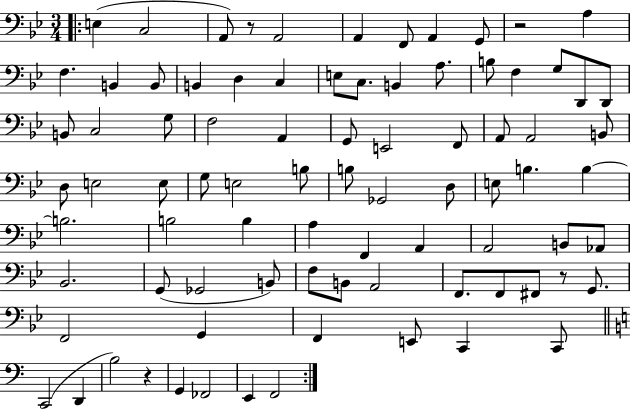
X:1
T:
M:3/4
L:1/8
K:Bb clef=bass
|: (=E,2 C,4 | A,,) z A,,4 | A,,2 F,, A,,2 G,, | z4 A,2 |
F,3 =B,,2 =B,, | =B,,2 D,2 C,2 | =E, C,3/2 =B,,2 A,3/2 | =B, F,2 G, D,, D,, |
=B,, C,4 G, | F,4 A,,2 | G,, =E,,4 F,, | A,, A,,4 =B,, |
D, =E,4 =E, | G, =E,4 =B, | =B, _G,,4 D, | =E, =B,3 =B,2- |
=B,6 | =B,4 =B,2 | A,2 F,,2 A,,2 | A,,4 =B,, _A,, |
B,,6 | (G,, _G,,4 =B,,) | F, =B,, A,,4 | F,,3/2 F,, ^F,, z G,,3/2 |
F,,4 G,,2 | F,,2 =E,, C,,2 C,, ||
K:Am clef=bass
(C,,4 D,,2 | B,4) z2 | G,,2 _F,,4 | E,,2 F,,4 :|